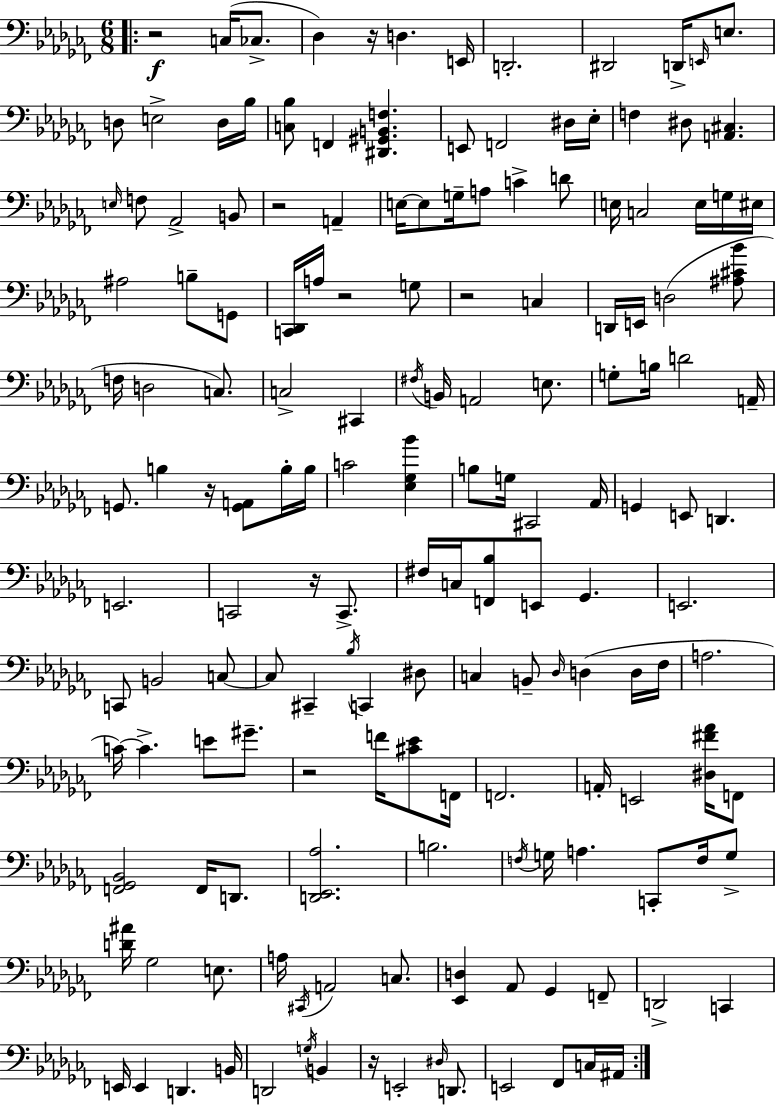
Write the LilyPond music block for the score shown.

{
  \clef bass
  \numericTimeSignature
  \time 6/8
  \key aes \minor
  \repeat volta 2 { \bar ".|:" r2\f c16( ces8.-> | des4) r16 d4. e,16 | d,2.-. | dis,2 d,16-> \grace { e,16 } e8. | \break d8 e2-> d16 bes16 | <c bes>8 f,4 <dis, gis, b, f>4. | e,8 f,2 dis16 ees16-. | f4 dis8 <a, cis>4. | \break \grace { e16 } f8 aes,2-> b,8 | r2 a,4-- | e16~ e8 g16-- a8 c'4-> d'8 | e16 c2 e16 g16 eis16 | \break ais2 b8-- g,8 | <c, des,>16 a16 r2 g8 | r2 c4 | d,16 e,16 d2( <ais cis' bes'>8 | \break f16 d2 c8.) | c2-> cis,4 | \acciaccatura { fis16 } b,16 a,2 e8. | g8-. b16 d'2 a,16-- | \break g,8. b4 r16 <g, a,>8 b16-. b16 | c'2 <ees ges bes'>4 | b8 g16 cis,2 aes,16 | g,4 e,8 d,4. | \break e,2. | c,2 r16 c,8.-> | fis16 c16 <f, bes>8 e,8 ges,4. | e,2. | \break c,8 b,2 c8~ | c8 cis,4-- \acciaccatura { bes16 } c,4 dis8 | c4 b,8-- \grace { des16 } d4( d16 fes16 | a2. | \break c'16~) c'4.-> e'8 gis'8.-- | r2 f'16 <cis' ees'>8 f,16 | f,2. | a,16-. e,2 <dis fis' aes'>16 f,8 | \break <f, ges, bes,>2 f,16 d,8. | <d, ees, aes>2. | b2. | \acciaccatura { f16 } g16 a4. c,8-. f16 g8-> | \break <d' ais'>16 ges2 e8. | a16 \acciaccatura { cis,16 } a,2 c8. | <ees, d>4 aes,8 ges,4 f,8-- | d,2-> c,4 | \break e,16 e,4 d,4. b,16 | d,2 \acciaccatura { g16 } b,4 | r16 e,2-. \grace { dis16 } d,8. | e,2 fes,8 c16 ais,16 | \break }
}